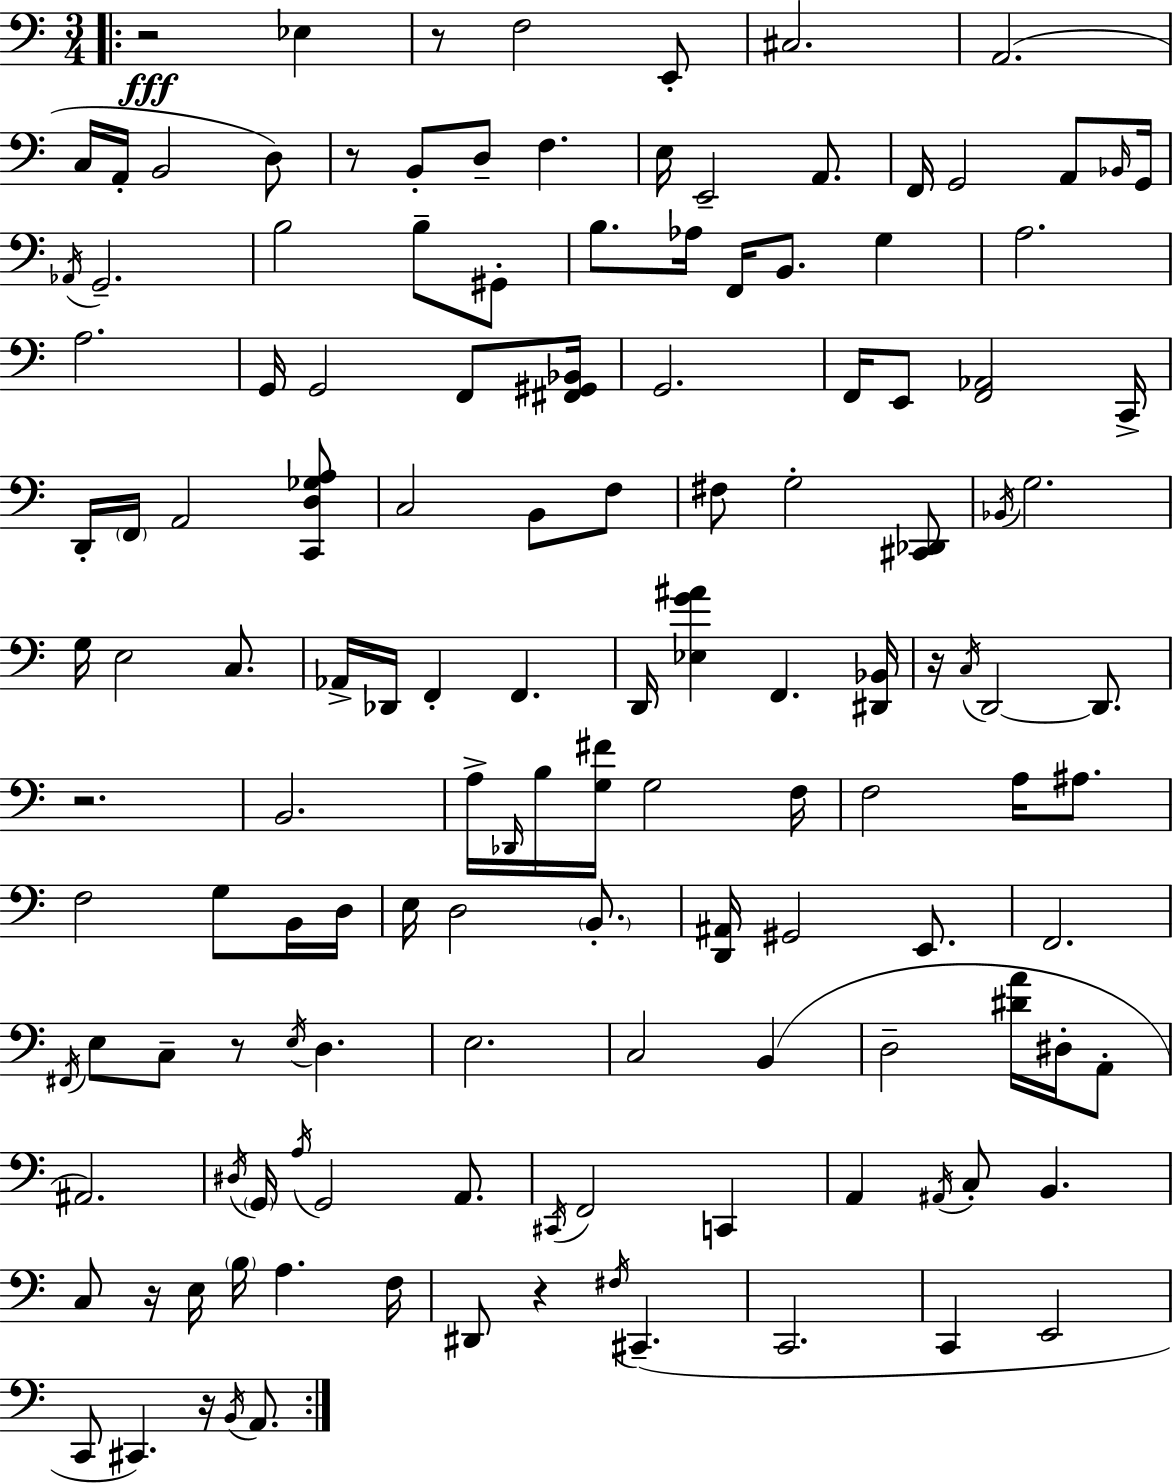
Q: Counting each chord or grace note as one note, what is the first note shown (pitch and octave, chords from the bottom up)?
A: Eb3